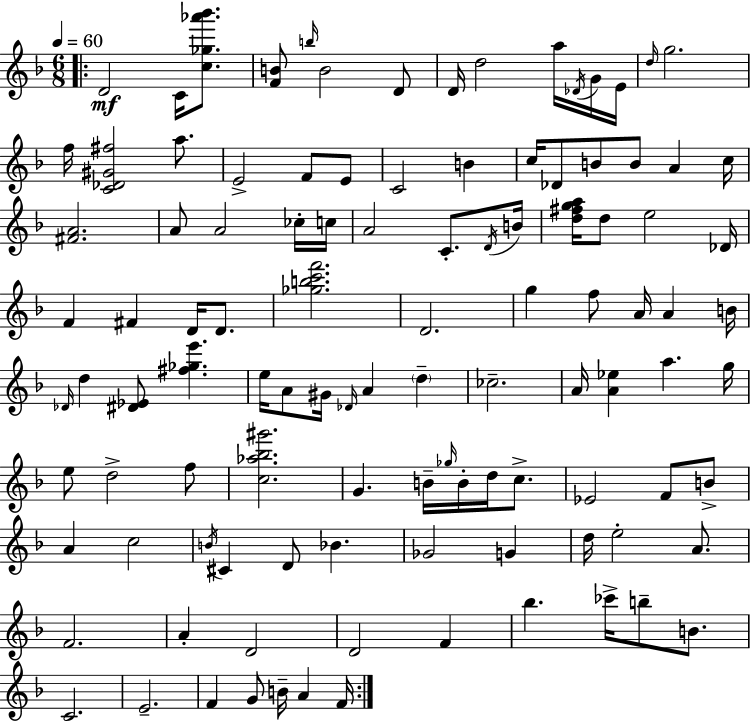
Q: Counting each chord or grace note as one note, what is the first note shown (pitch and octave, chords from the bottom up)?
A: D4